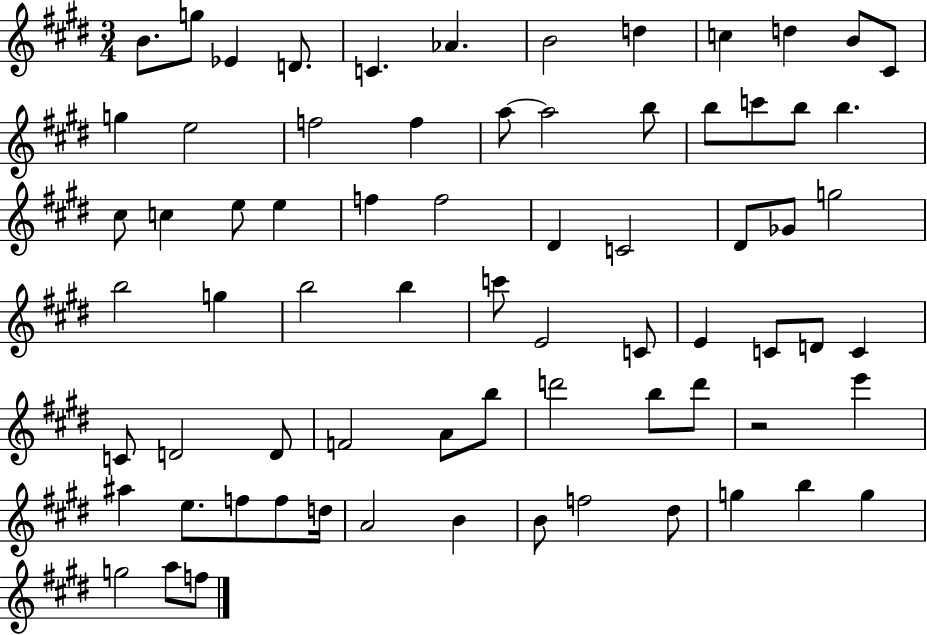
{
  \clef treble
  \numericTimeSignature
  \time 3/4
  \key e \major
  b'8. g''8 ees'4 d'8. | c'4. aes'4. | b'2 d''4 | c''4 d''4 b'8 cis'8 | \break g''4 e''2 | f''2 f''4 | a''8~ a''2 b''8 | b''8 c'''8 b''8 b''4. | \break cis''8 c''4 e''8 e''4 | f''4 f''2 | dis'4 c'2 | dis'8 ges'8 g''2 | \break b''2 g''4 | b''2 b''4 | c'''8 e'2 c'8 | e'4 c'8 d'8 c'4 | \break c'8 d'2 d'8 | f'2 a'8 b''8 | d'''2 b''8 d'''8 | r2 e'''4 | \break ais''4 e''8. f''8 f''8 d''16 | a'2 b'4 | b'8 f''2 dis''8 | g''4 b''4 g''4 | \break g''2 a''8 f''8 | \bar "|."
}